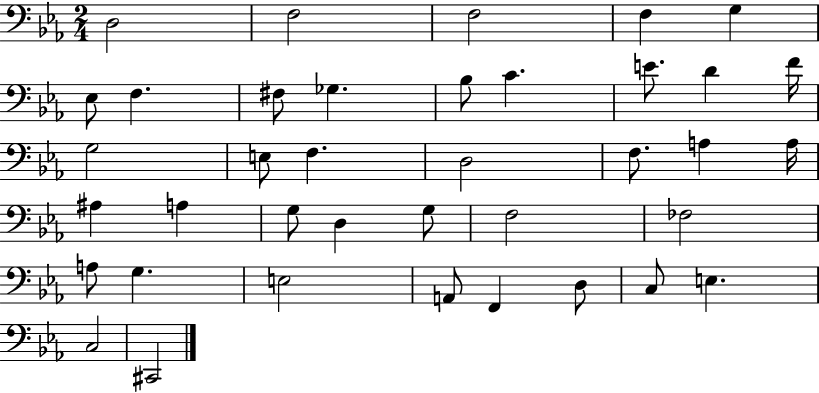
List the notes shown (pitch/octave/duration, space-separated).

D3/h F3/h F3/h F3/q G3/q Eb3/e F3/q. F#3/e Gb3/q. Bb3/e C4/q. E4/e. D4/q F4/s G3/h E3/e F3/q. D3/h F3/e. A3/q A3/s A#3/q A3/q G3/e D3/q G3/e F3/h Fb3/h A3/e G3/q. E3/h A2/e F2/q D3/e C3/e E3/q. C3/h C#2/h